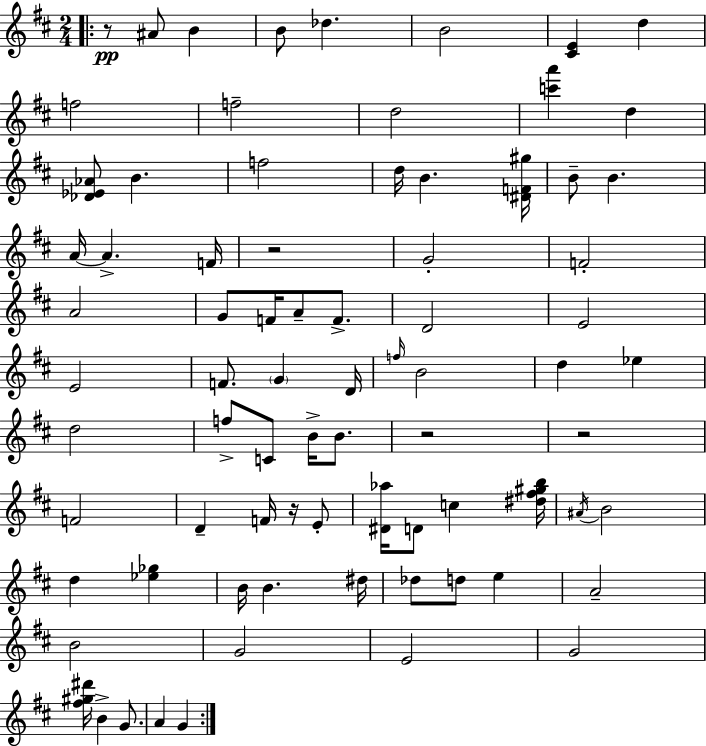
X:1
T:
M:2/4
L:1/8
K:D
|: !pp!z ^A B2 | B _d3 | B4 | [CE]2 d2 |
=f4 | !tenuto!=f4 | d4 | [=c'a']2 d2 |
[_D_E_A] B3 | =f4 | d/2 B3 [^D=F^g]/2 | !tenuto!B B3 |
A/2- !accent!A3 =F/2 | z4 | .G4 | .=F4 |
A4 | G =F/2 !tenuto!A !accent!=F3/2 | D4 | E4 |
E4 | =F3/2 G2 D/2 | {=f/2} B4 | d2 _e2 |
d4 | !accent!=f =C !accent!B/2 B3/2 | z4 | z4 |
=F4 | !tenuto!D2 =F/2 z/2 .E | [^D_a]/2 =D =c2 [^df^gb]/2 | {/^A/2} B4 |
d2 [_e_g]2 | B/2 B3 ^d/2 | _d =d e2 | !tenuto!A4 |
B4 | G4 | E4 | G4 |
[f^g^d']/2 !accent!B2 =G3/2 | A2 G2 :|